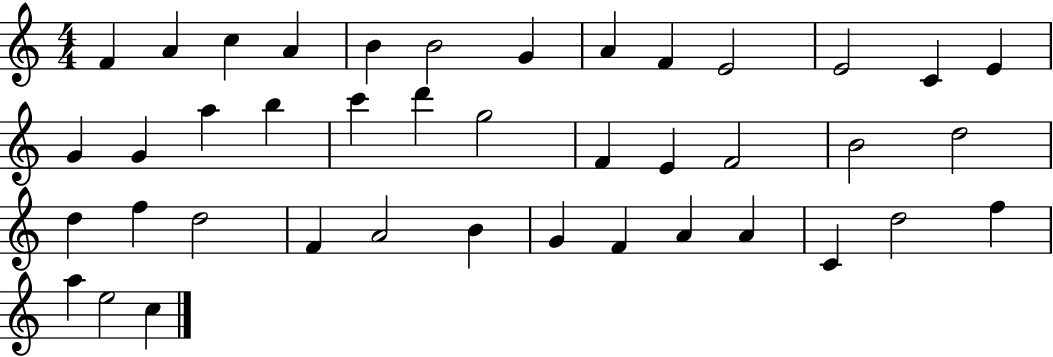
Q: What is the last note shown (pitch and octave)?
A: C5